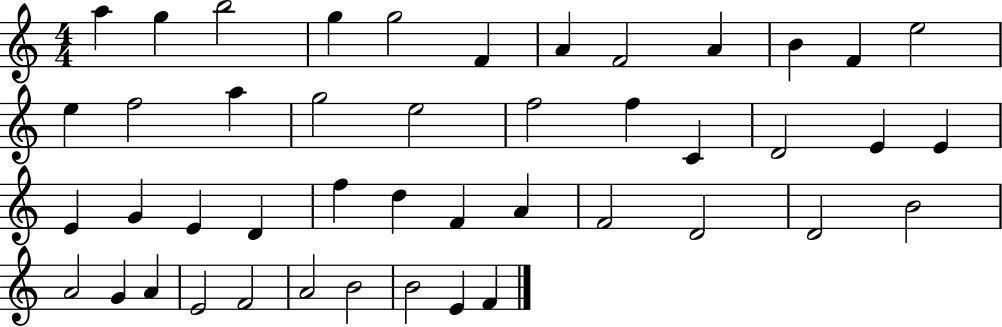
A5/q G5/q B5/h G5/q G5/h F4/q A4/q F4/h A4/q B4/q F4/q E5/h E5/q F5/h A5/q G5/h E5/h F5/h F5/q C4/q D4/h E4/q E4/q E4/q G4/q E4/q D4/q F5/q D5/q F4/q A4/q F4/h D4/h D4/h B4/h A4/h G4/q A4/q E4/h F4/h A4/h B4/h B4/h E4/q F4/q